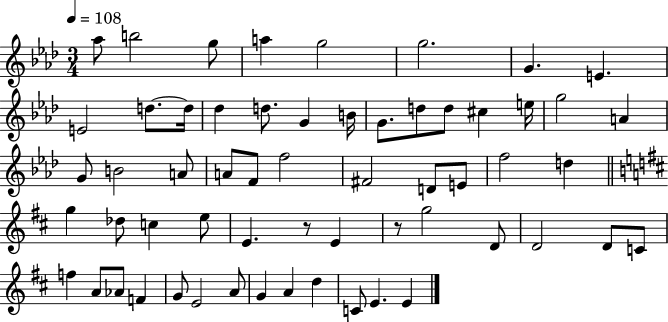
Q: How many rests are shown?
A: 2